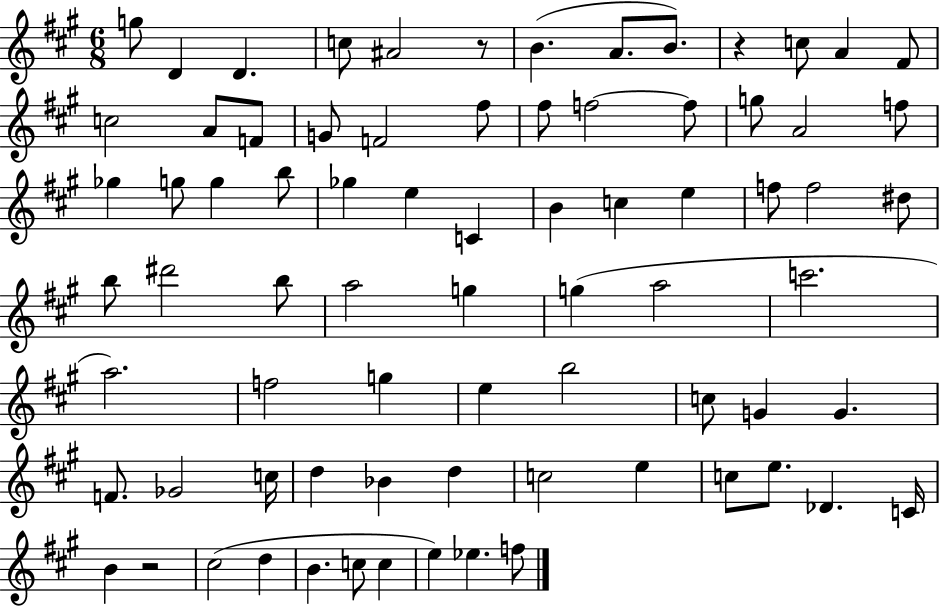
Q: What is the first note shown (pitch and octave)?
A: G5